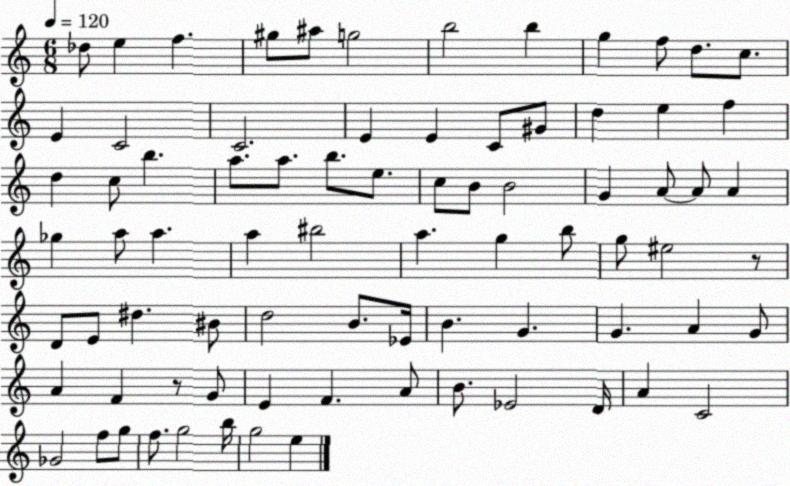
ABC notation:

X:1
T:
M:6/8
L:1/8
Q:1/4=120
K:C
_d e2 f3 | ^g ^a =g4 | b4 b2 | g2 f d3/2 c3/2 |
E2 C4 | C6 | E2 E2 C ^G | d2 e2 f2 |
d2 c b3 | a3/2 a3/2 b3/2 e3/2 | c B B4 | G2 A- A A2 |
_g2 a a3 | a2 ^b4 | a3 g2 b | g ^e4 z |
D E ^d3 ^B | d4 B3/2 _E/2 | B3 G3 | G3 A2 G |
A2 F2 z G | E2 F3 A | B3/2 _E4 D/2 | A2 C4 |
_G4 f =g | f3/2 g4 b/2 | g4 e2 |]